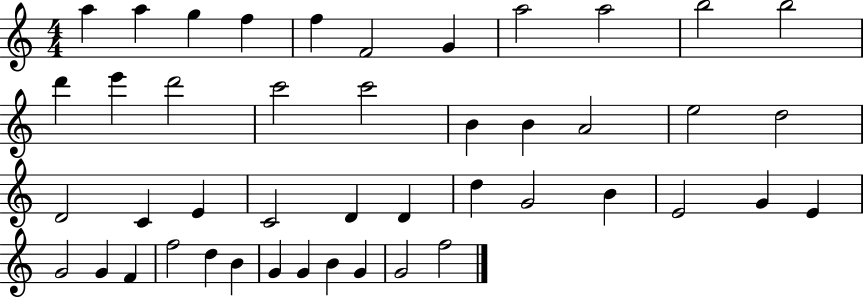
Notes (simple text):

A5/q A5/q G5/q F5/q F5/q F4/h G4/q A5/h A5/h B5/h B5/h D6/q E6/q D6/h C6/h C6/h B4/q B4/q A4/h E5/h D5/h D4/h C4/q E4/q C4/h D4/q D4/q D5/q G4/h B4/q E4/h G4/q E4/q G4/h G4/q F4/q F5/h D5/q B4/q G4/q G4/q B4/q G4/q G4/h F5/h